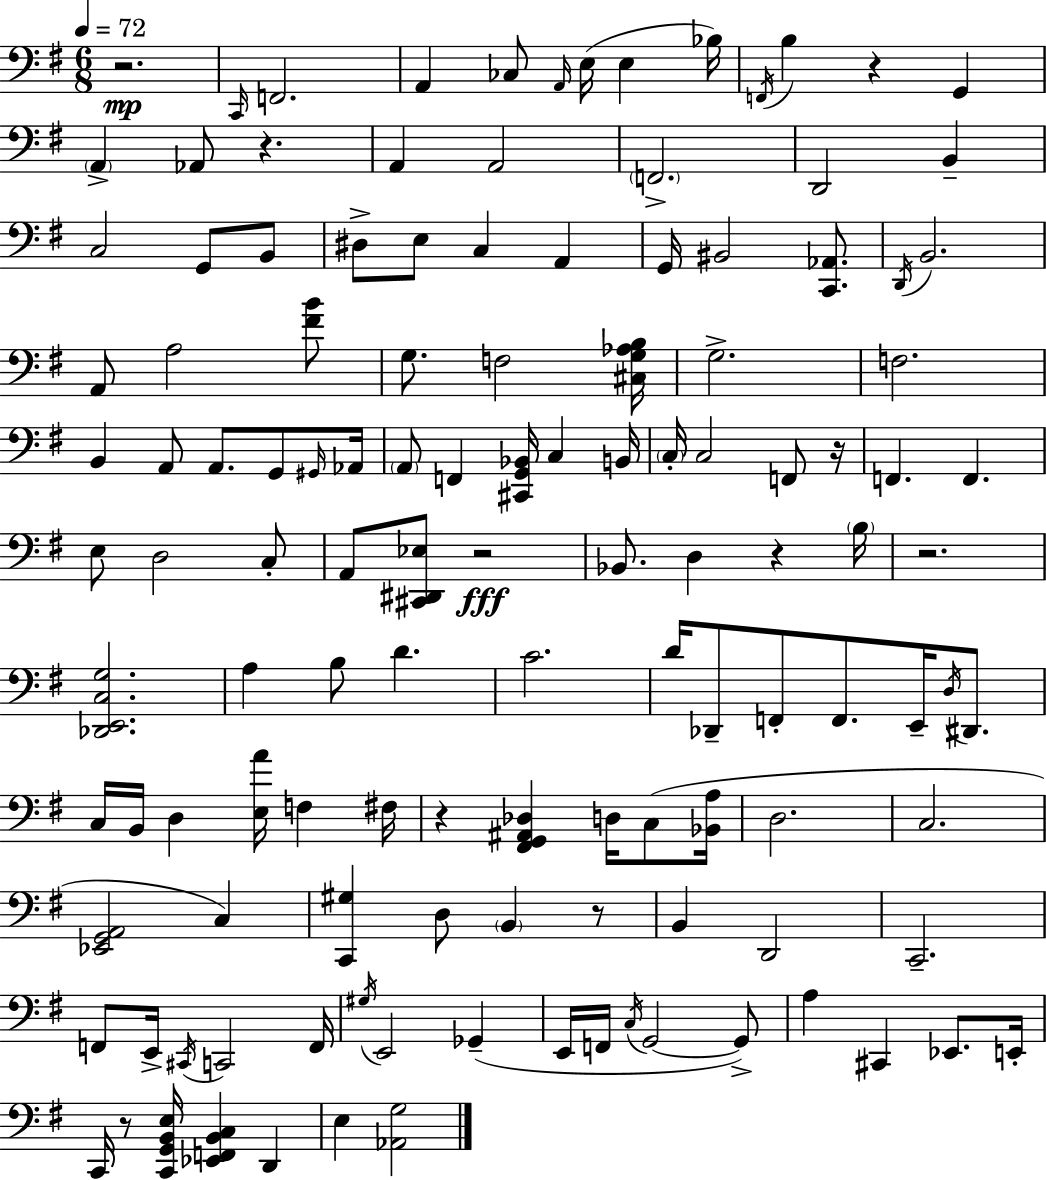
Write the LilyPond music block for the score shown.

{
  \clef bass
  \numericTimeSignature
  \time 6/8
  \key g \major
  \tempo 4 = 72
  r2.\mp | \grace { c,16 } f,2. | a,4 ces8 \grace { a,16 }( e16 e4 bes16) | \acciaccatura { f,16 } b4 r4 g,4 | \break \parenthesize a,4-> aes,8 r4. | a,4 a,2 | \parenthesize f,2.-> | d,2 b,4-- | \break c2 g,8 b,8 | dis8-> e8 c4 a,4 | g,16 bis,2 <c, aes,>8. | \acciaccatura { d,16 } b,2. | \break a,8 a2 <fis' b'>8 | g8. f2 <cis g aes b>16 | g2.-> | f2. | \break b,4 a,8 a,8. g,8 \grace { gis,16 } aes,16 | \parenthesize a,8 f,4 <cis, g, bes,>16 c4 b,16 | \parenthesize c16-. c2 f,8 r16 | f,4. f,4. | \break e8 d2 c8-. | a,8 <cis, dis, ees>8 r2\fff | bes,8. d4 r4 \parenthesize b16 | r2. | \break <des, e, c g>2. | a4 b8 d'4. | c'2. | d'16 des,8-- f,8-. f,8. e,16-- \acciaccatura { d16 } dis,8. | \break c16 b,16 d4 <e a'>16 f4 fis16 | r4 <fis, g, ais, des>4 d16 c8( <bes, a>16 | d2. | c2. | \break <ees, g, a,>2 c4) | <c, gis>4 d8 \parenthesize b,4 r8 | b,4 d,2 | c,2.-- | \break f,8 e,16-> \acciaccatura { cis,16 } c,2 f,16 | \acciaccatura { gis16 } e,2 ges,4--( | e,16 f,16 \acciaccatura { c16 } g,2~ g,8->) | a4 cis,4 ees,8. e,16-. | \break c,16 r8 <c, g, b, e>16 <ees, f, b, c>4 d,4 | e4 <aes, g>2 | \bar "|."
}